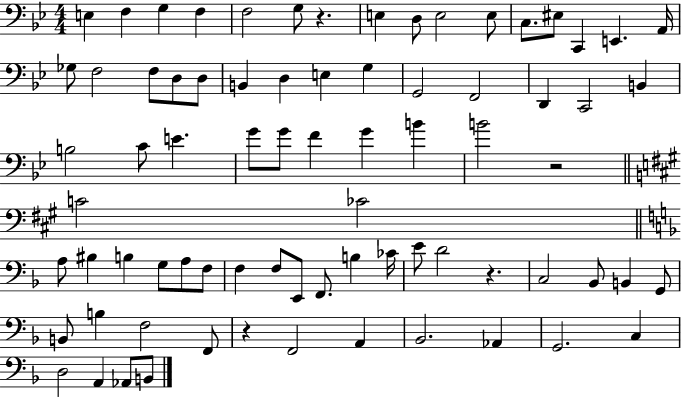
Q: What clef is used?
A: bass